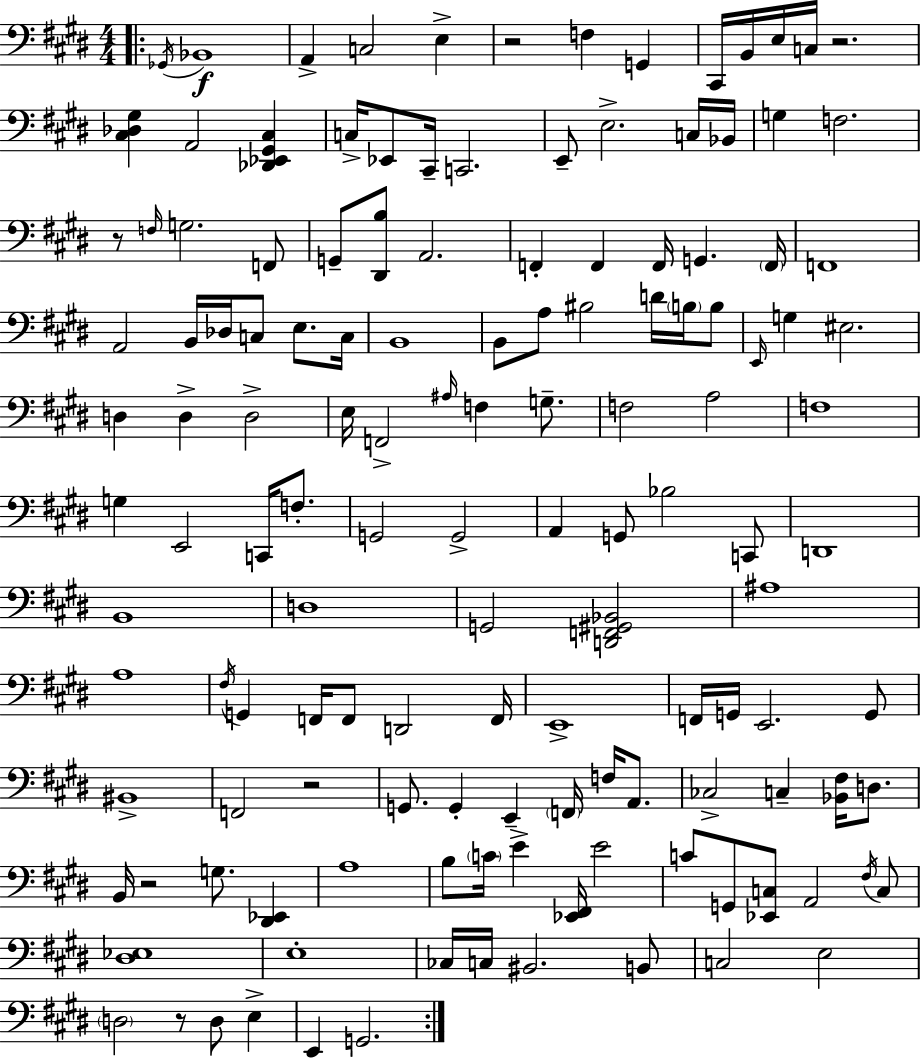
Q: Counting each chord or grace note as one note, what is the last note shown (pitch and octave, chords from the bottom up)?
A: G2